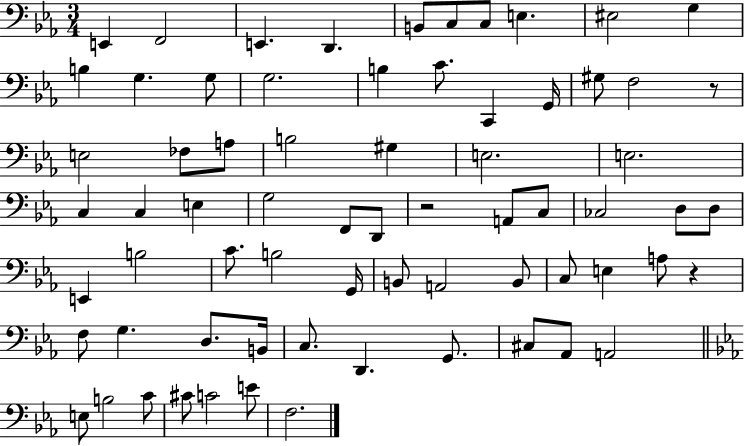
{
  \clef bass
  \numericTimeSignature
  \time 3/4
  \key ees \major
  e,4 f,2 | e,4. d,4. | b,8 c8 c8 e4. | eis2 g4 | \break b4 g4. g8 | g2. | b4 c'8. c,4 g,16 | gis8 f2 r8 | \break e2 fes8 a8 | b2 gis4 | e2. | e2. | \break c4 c4 e4 | g2 f,8 d,8 | r2 a,8 c8 | ces2 d8 d8 | \break e,4 b2 | c'8. b2 g,16 | b,8 a,2 b,8 | c8 e4 a8 r4 | \break f8 g4. d8. b,16 | c8. d,4. g,8. | cis8 aes,8 a,2 | \bar "||" \break \key ees \major e8 b2 c'8 | cis'8 c'2 e'8 | f2. | \bar "|."
}